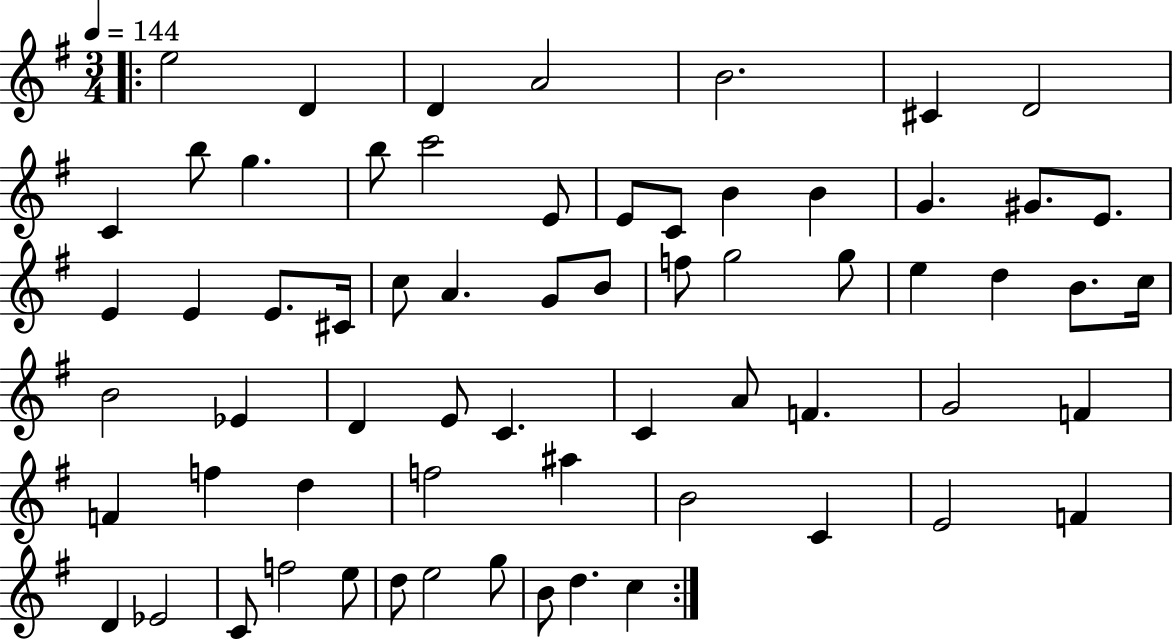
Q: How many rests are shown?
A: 0